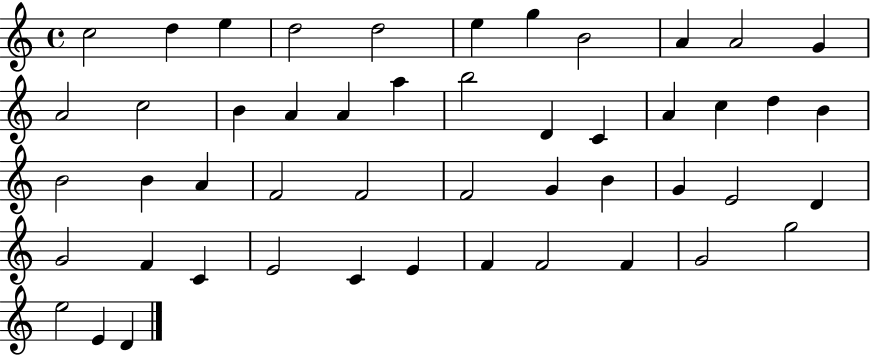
{
  \clef treble
  \time 4/4
  \defaultTimeSignature
  \key c \major
  c''2 d''4 e''4 | d''2 d''2 | e''4 g''4 b'2 | a'4 a'2 g'4 | \break a'2 c''2 | b'4 a'4 a'4 a''4 | b''2 d'4 c'4 | a'4 c''4 d''4 b'4 | \break b'2 b'4 a'4 | f'2 f'2 | f'2 g'4 b'4 | g'4 e'2 d'4 | \break g'2 f'4 c'4 | e'2 c'4 e'4 | f'4 f'2 f'4 | g'2 g''2 | \break e''2 e'4 d'4 | \bar "|."
}